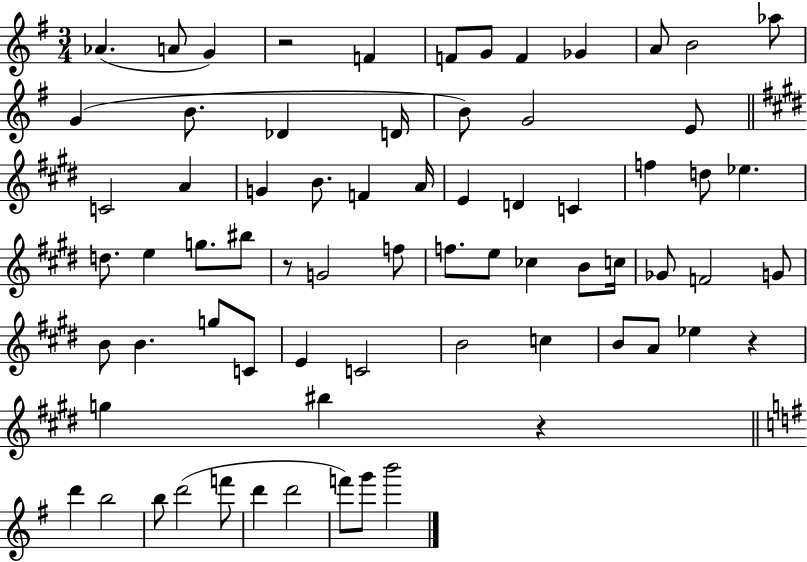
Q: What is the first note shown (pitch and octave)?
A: Ab4